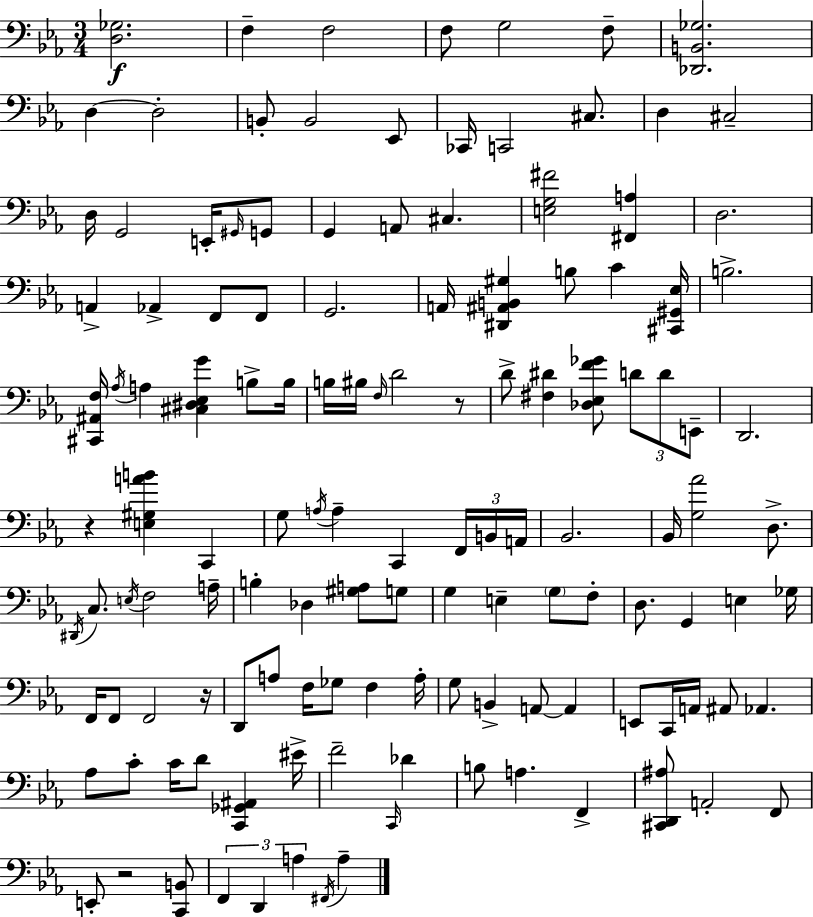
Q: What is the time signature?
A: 3/4